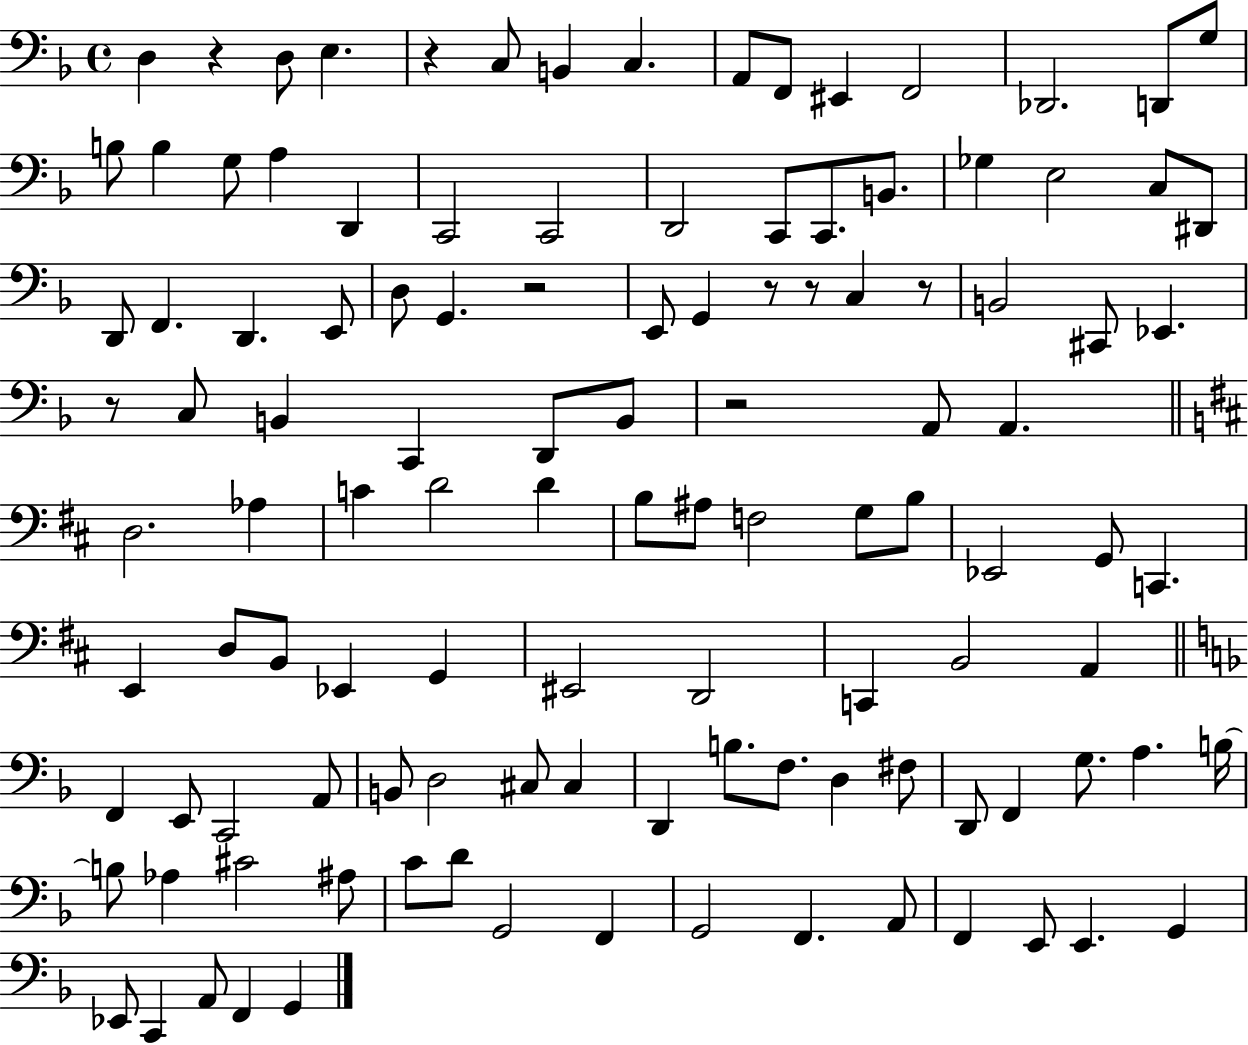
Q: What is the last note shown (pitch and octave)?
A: G2